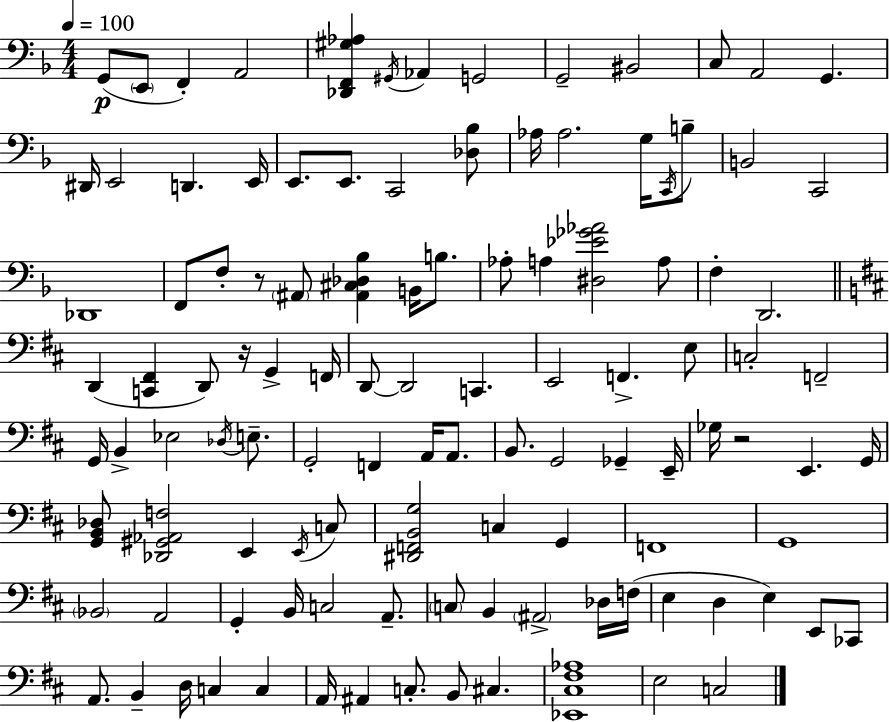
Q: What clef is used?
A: bass